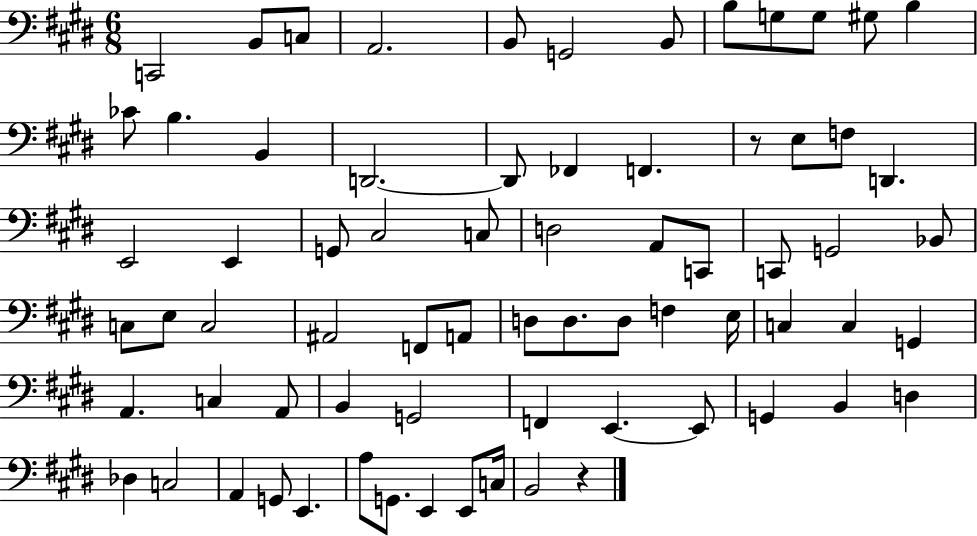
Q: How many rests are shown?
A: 2